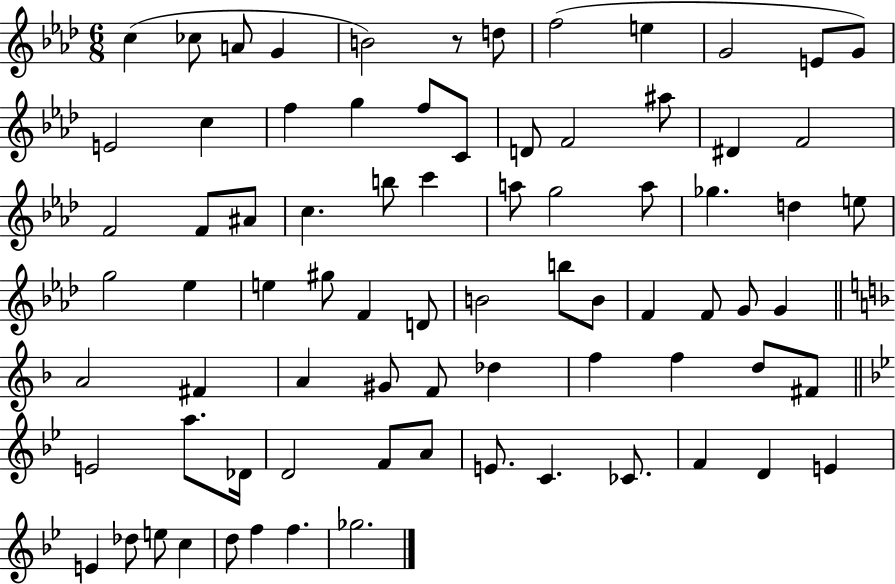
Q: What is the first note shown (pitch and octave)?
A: C5